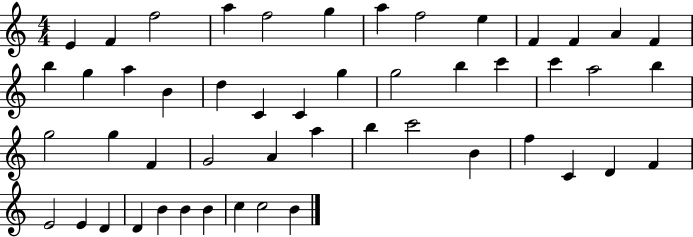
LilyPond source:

{
  \clef treble
  \numericTimeSignature
  \time 4/4
  \key c \major
  e'4 f'4 f''2 | a''4 f''2 g''4 | a''4 f''2 e''4 | f'4 f'4 a'4 f'4 | \break b''4 g''4 a''4 b'4 | d''4 c'4 c'4 g''4 | g''2 b''4 c'''4 | c'''4 a''2 b''4 | \break g''2 g''4 f'4 | g'2 a'4 a''4 | b''4 c'''2 b'4 | f''4 c'4 d'4 f'4 | \break e'2 e'4 d'4 | d'4 b'4 b'4 b'4 | c''4 c''2 b'4 | \bar "|."
}